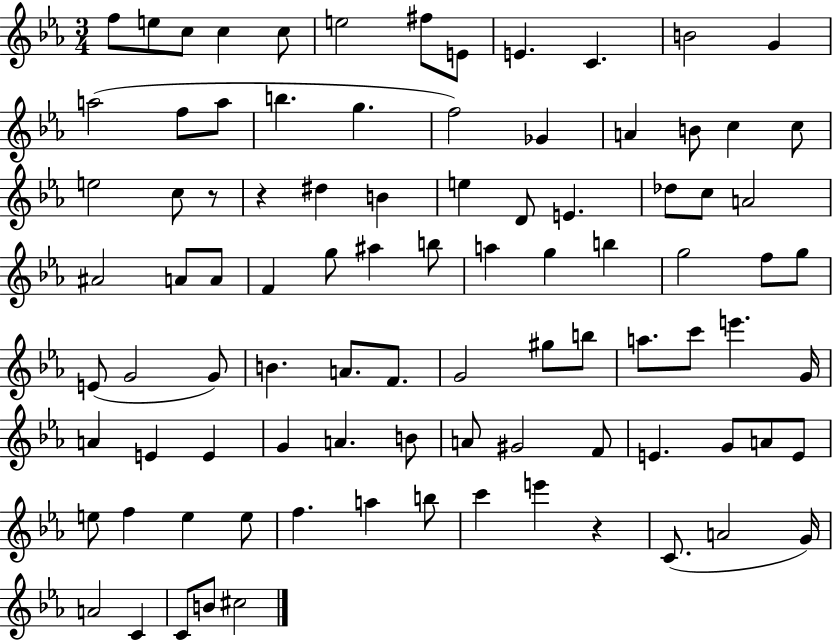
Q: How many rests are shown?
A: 3